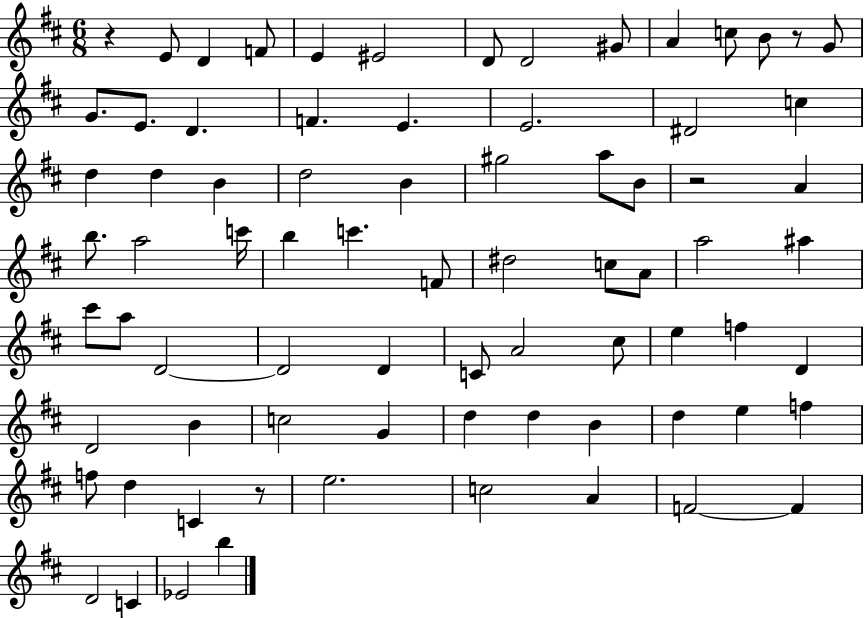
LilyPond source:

{
  \clef treble
  \numericTimeSignature
  \time 6/8
  \key d \major
  r4 e'8 d'4 f'8 | e'4 eis'2 | d'8 d'2 gis'8 | a'4 c''8 b'8 r8 g'8 | \break g'8. e'8. d'4. | f'4. e'4. | e'2. | dis'2 c''4 | \break d''4 d''4 b'4 | d''2 b'4 | gis''2 a''8 b'8 | r2 a'4 | \break b''8. a''2 c'''16 | b''4 c'''4. f'8 | dis''2 c''8 a'8 | a''2 ais''4 | \break cis'''8 a''8 d'2~ | d'2 d'4 | c'8 a'2 cis''8 | e''4 f''4 d'4 | \break d'2 b'4 | c''2 g'4 | d''4 d''4 b'4 | d''4 e''4 f''4 | \break f''8 d''4 c'4 r8 | e''2. | c''2 a'4 | f'2~ f'4 | \break d'2 c'4 | ees'2 b''4 | \bar "|."
}